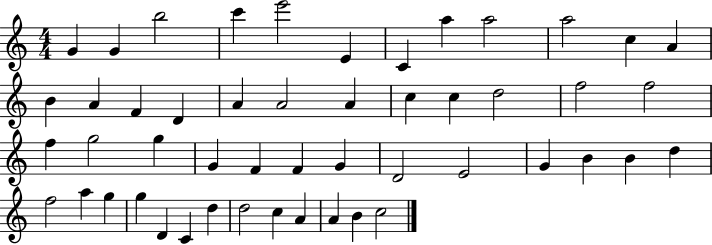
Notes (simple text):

G4/q G4/q B5/h C6/q E6/h E4/q C4/q A5/q A5/h A5/h C5/q A4/q B4/q A4/q F4/q D4/q A4/q A4/h A4/q C5/q C5/q D5/h F5/h F5/h F5/q G5/h G5/q G4/q F4/q F4/q G4/q D4/h E4/h G4/q B4/q B4/q D5/q F5/h A5/q G5/q G5/q D4/q C4/q D5/q D5/h C5/q A4/q A4/q B4/q C5/h